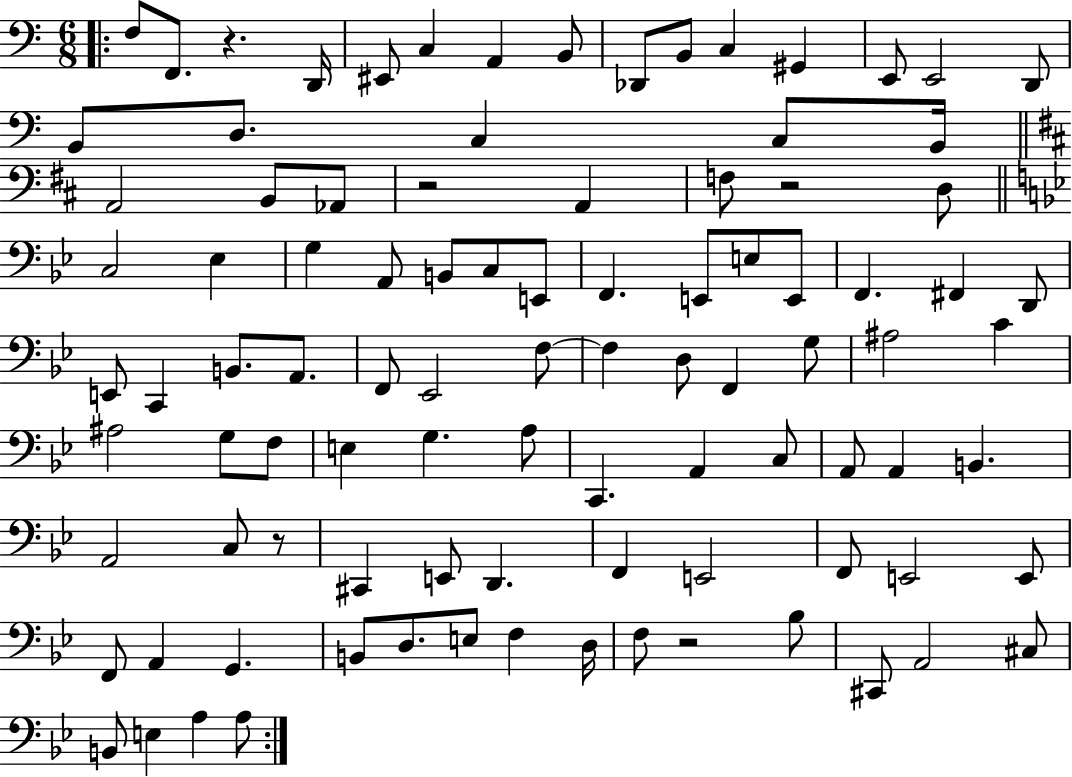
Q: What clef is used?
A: bass